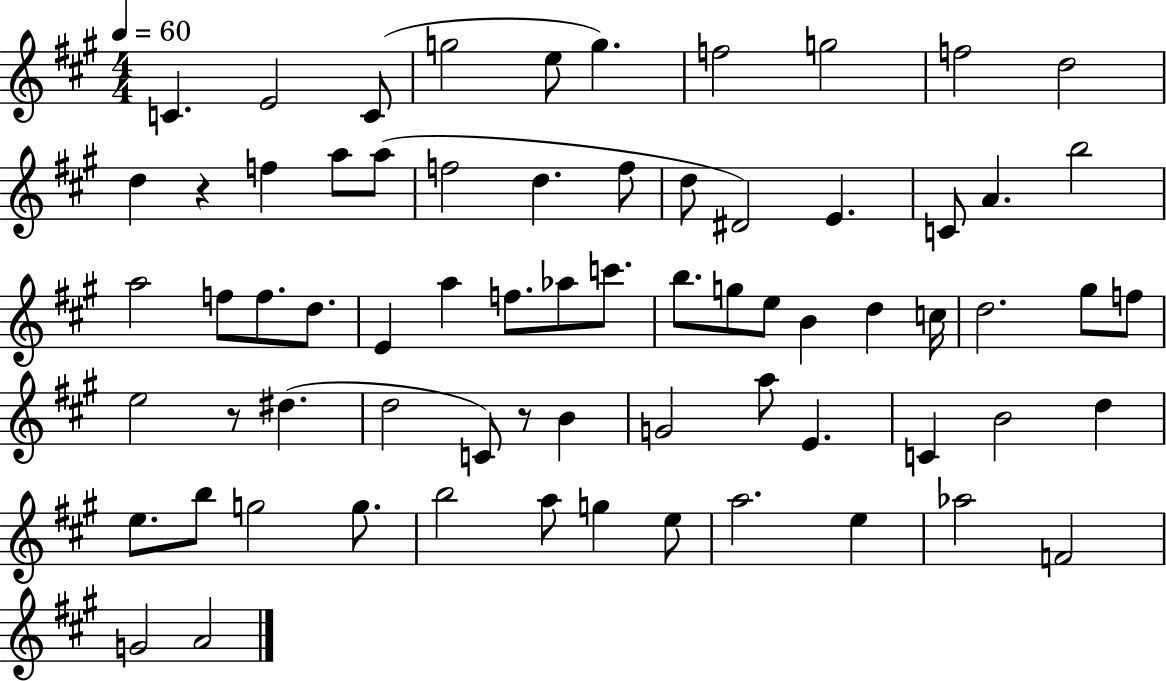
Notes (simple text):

C4/q. E4/h C4/e G5/h E5/e G5/q. F5/h G5/h F5/h D5/h D5/q R/q F5/q A5/e A5/e F5/h D5/q. F5/e D5/e D#4/h E4/q. C4/e A4/q. B5/h A5/h F5/e F5/e. D5/e. E4/q A5/q F5/e. Ab5/e C6/e. B5/e. G5/e E5/e B4/q D5/q C5/s D5/h. G#5/e F5/e E5/h R/e D#5/q. D5/h C4/e R/e B4/q G4/h A5/e E4/q. C4/q B4/h D5/q E5/e. B5/e G5/h G5/e. B5/h A5/e G5/q E5/e A5/h. E5/q Ab5/h F4/h G4/h A4/h